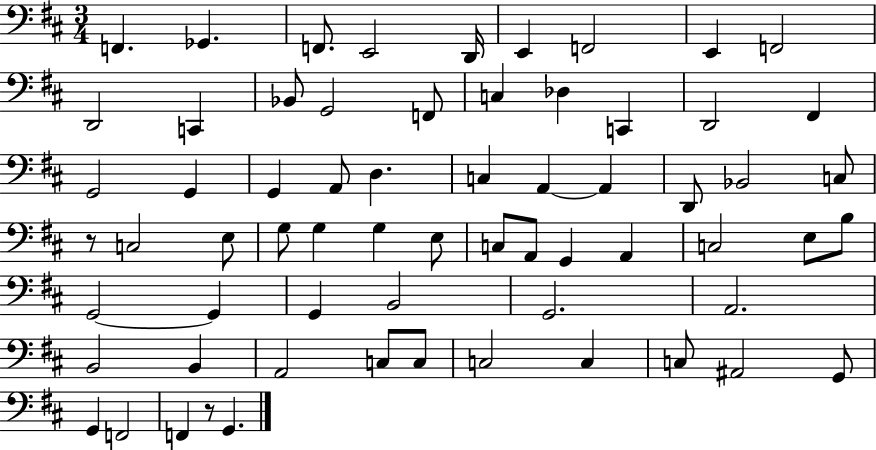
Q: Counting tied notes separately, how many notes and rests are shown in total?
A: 65